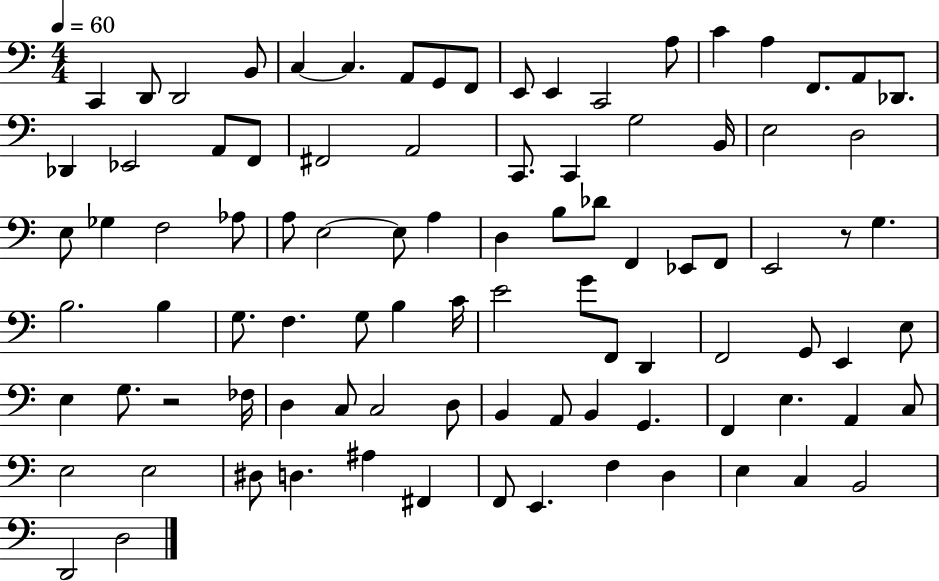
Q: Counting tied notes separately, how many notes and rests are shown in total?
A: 93